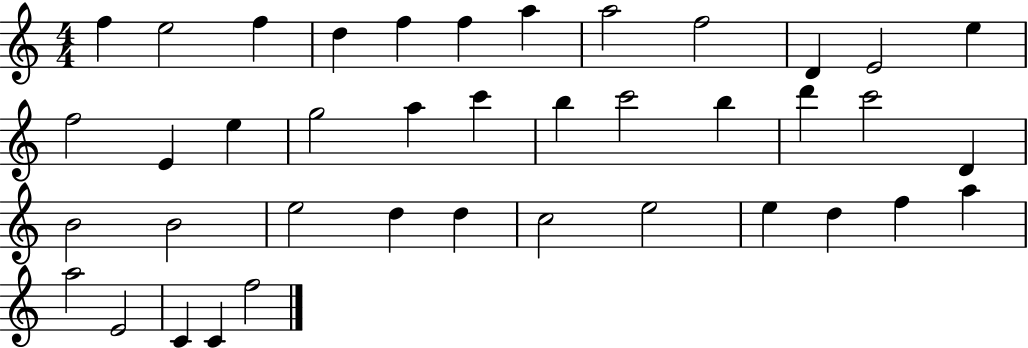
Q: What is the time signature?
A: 4/4